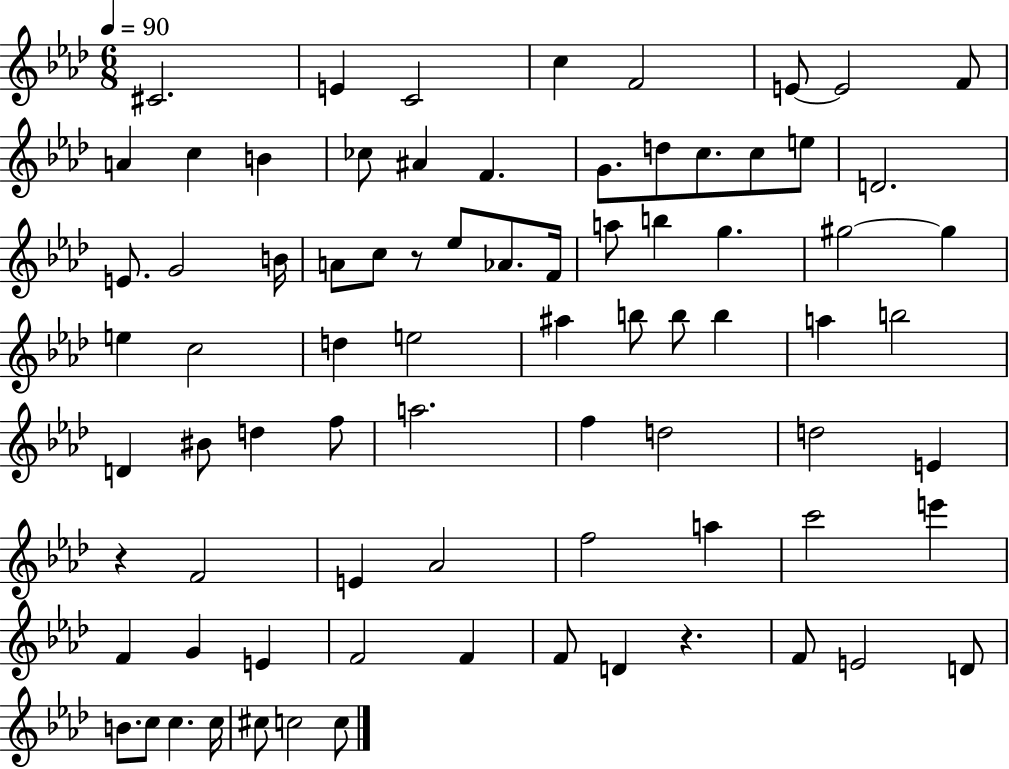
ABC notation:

X:1
T:
M:6/8
L:1/8
Q:1/4=90
K:Ab
^C6 | =E2 C4 | c2 F4 | =E- =E4 F |
=A2 c2 =B2 | _c ^A2 F3 | G3/2 =d c3/2 c =e | =D6 |
=E3/2 G4 =B/2 | =A c z e _A3/2 F/2 | =a =b2 g3 | ^g4- ^g2 |
=e2 c4 | =d2 =e4 | ^a2 =b =b =b2 | =a2 =b4 |
=D2 ^B =d2 f | =a6 | f2 =d4 | =d4 =E2 |
z2 F4 | =E2 A4 | f4 =a2 | c'4 =e'2 |
F2 G2 =E2 | F4 F2 | F =D2 z3 | F =E4 =D |
=B3/2 c c3 c/2 | ^c =c4 =c |]